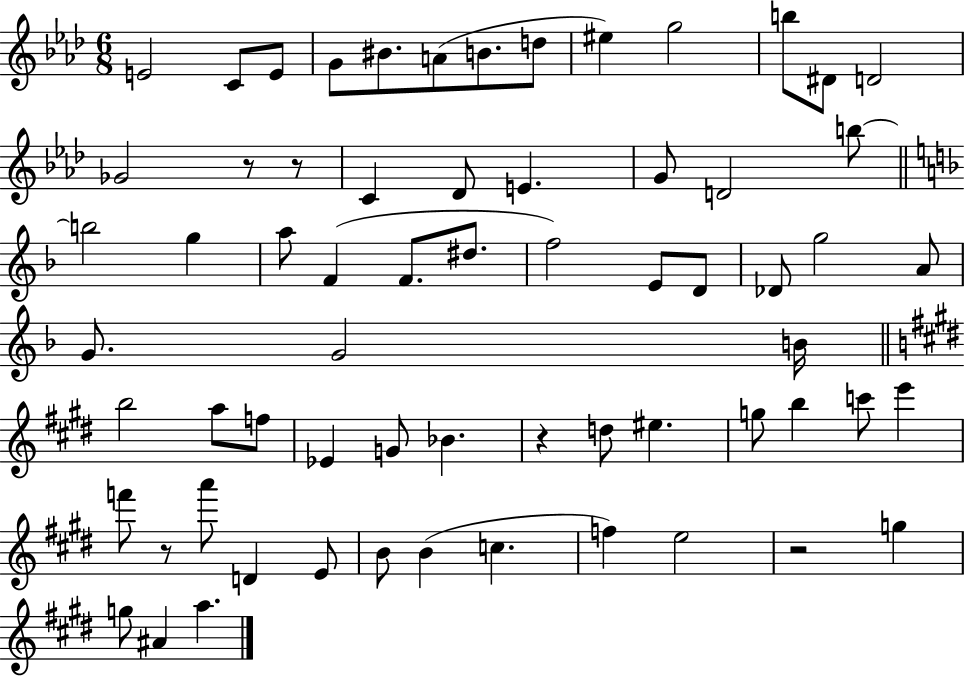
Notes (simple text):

E4/h C4/e E4/e G4/e B#4/e. A4/e B4/e. D5/e E#5/q G5/h B5/e D#4/e D4/h Gb4/h R/e R/e C4/q Db4/e E4/q. G4/e D4/h B5/e B5/h G5/q A5/e F4/q F4/e. D#5/e. F5/h E4/e D4/e Db4/e G5/h A4/e G4/e. G4/h B4/s B5/h A5/e F5/e Eb4/q G4/e Bb4/q. R/q D5/e E#5/q. G5/e B5/q C6/e E6/q F6/e R/e A6/e D4/q E4/e B4/e B4/q C5/q. F5/q E5/h R/h G5/q G5/e A#4/q A5/q.